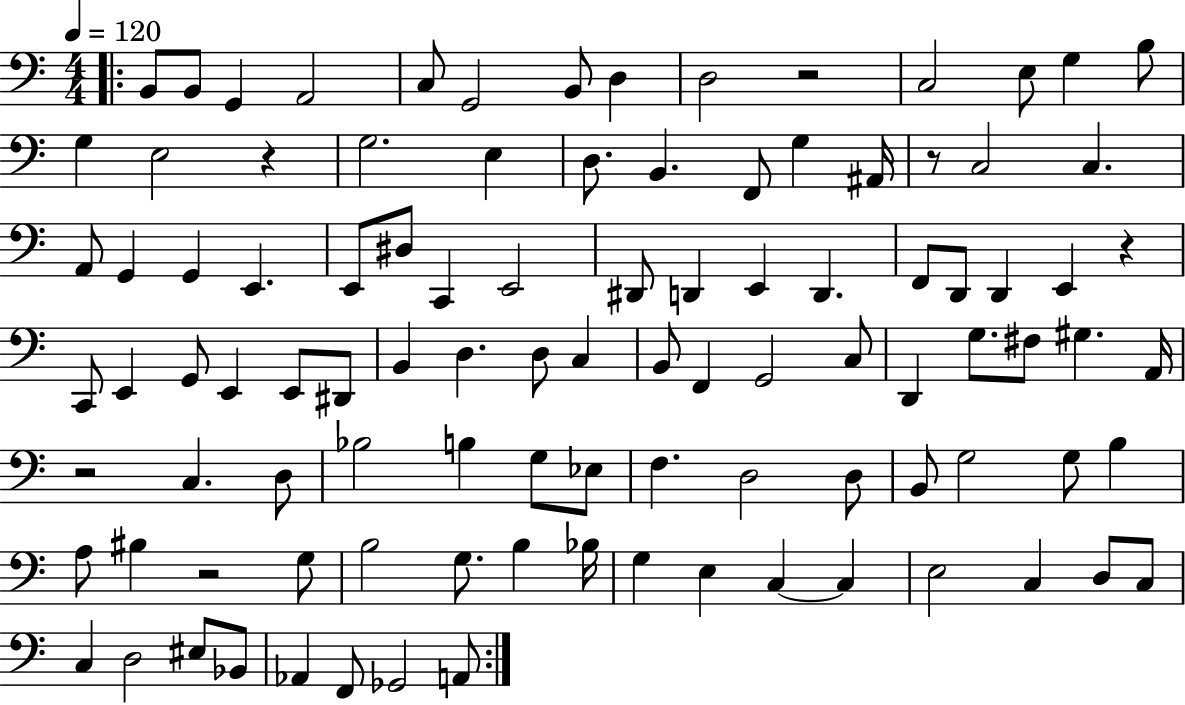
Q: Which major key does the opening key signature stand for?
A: C major